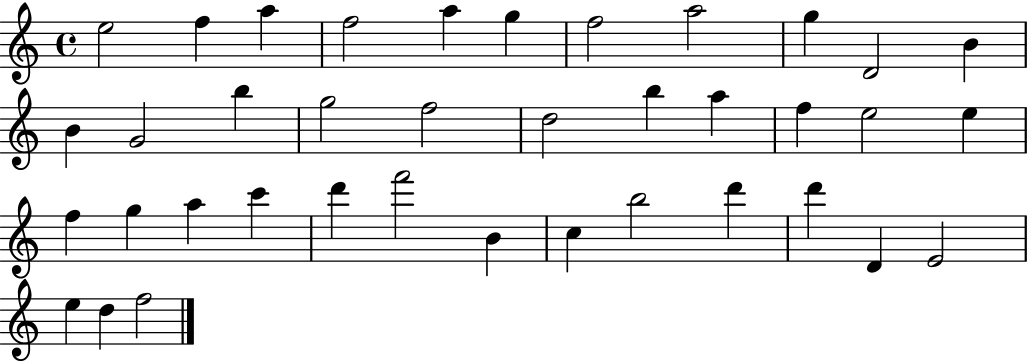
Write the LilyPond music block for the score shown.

{
  \clef treble
  \time 4/4
  \defaultTimeSignature
  \key c \major
  e''2 f''4 a''4 | f''2 a''4 g''4 | f''2 a''2 | g''4 d'2 b'4 | \break b'4 g'2 b''4 | g''2 f''2 | d''2 b''4 a''4 | f''4 e''2 e''4 | \break f''4 g''4 a''4 c'''4 | d'''4 f'''2 b'4 | c''4 b''2 d'''4 | d'''4 d'4 e'2 | \break e''4 d''4 f''2 | \bar "|."
}